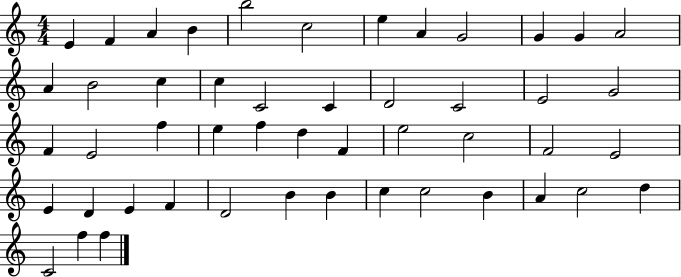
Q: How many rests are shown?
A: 0